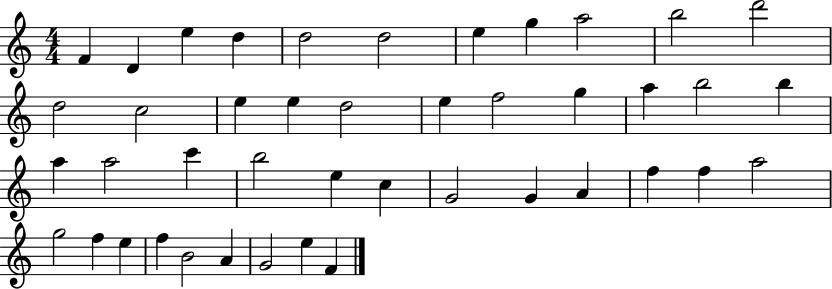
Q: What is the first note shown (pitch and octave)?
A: F4